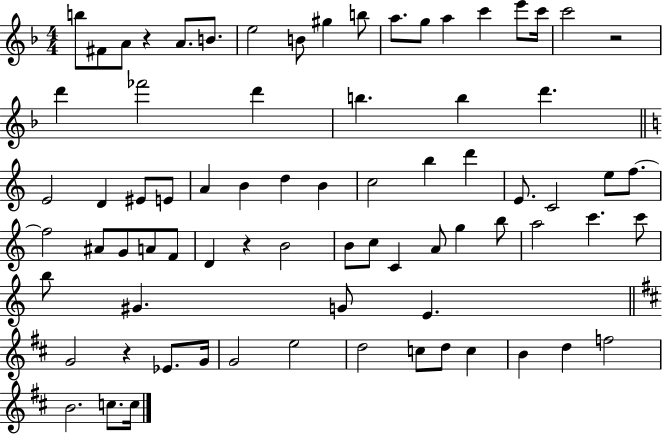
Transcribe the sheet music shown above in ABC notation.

X:1
T:
M:4/4
L:1/8
K:F
=b ^F A z2 A3/2 =B3/2 | e4 =B ^g2 =b | a3/2 g a2 c'2 e' c'/2 | c'4 z4 |
d'2 _f'4 d'2 | =b3 =b2 d'3 ||
K:C
E4 D2 ^E =E | A2 B2 d2 B2 | c4 b2 d'2 | E3/2 C4 e f3/2- |
f4 ^A G =A F | D2 z2 B4 | B c C2 A g2 b | a4 c'3 c' |
b ^G3 =G E3 ||
K:D
G4 z2 _E3/2 G/2 | G4 e4 | d4 =c d =c2 | B2 d2 =f4 |
B6 =c3/2 =c/2 |]